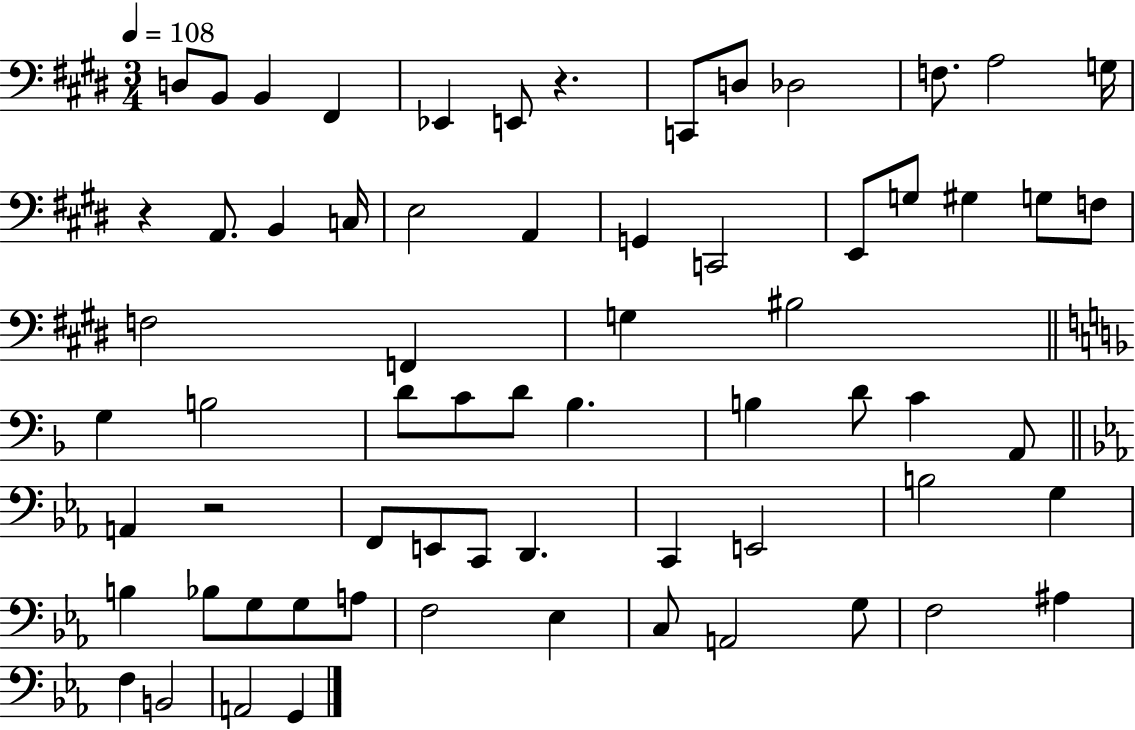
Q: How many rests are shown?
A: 3